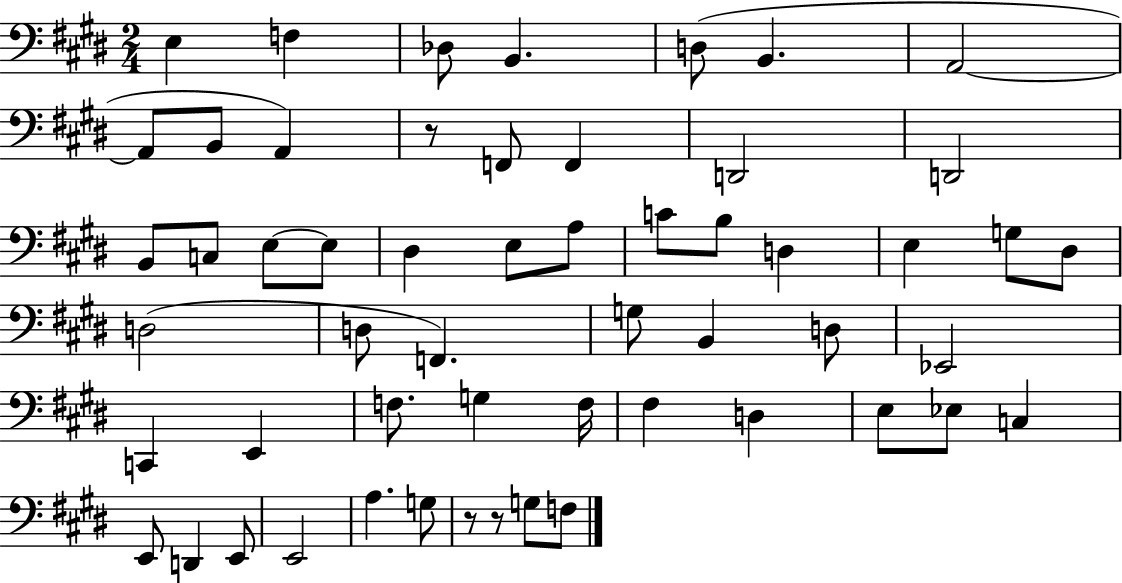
{
  \clef bass
  \numericTimeSignature
  \time 2/4
  \key e \major
  e4 f4 | des8 b,4. | d8( b,4. | a,2~ | \break a,8 b,8 a,4) | r8 f,8 f,4 | d,2 | d,2 | \break b,8 c8 e8~ e8 | dis4 e8 a8 | c'8 b8 d4 | e4 g8 dis8 | \break d2( | d8 f,4.) | g8 b,4 d8 | ees,2 | \break c,4 e,4 | f8. g4 f16 | fis4 d4 | e8 ees8 c4 | \break e,8 d,4 e,8 | e,2 | a4. g8 | r8 r8 g8 f8 | \break \bar "|."
}